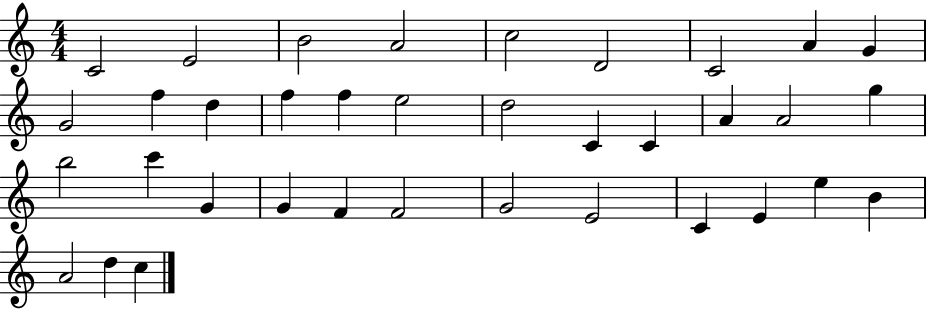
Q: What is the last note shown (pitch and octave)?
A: C5